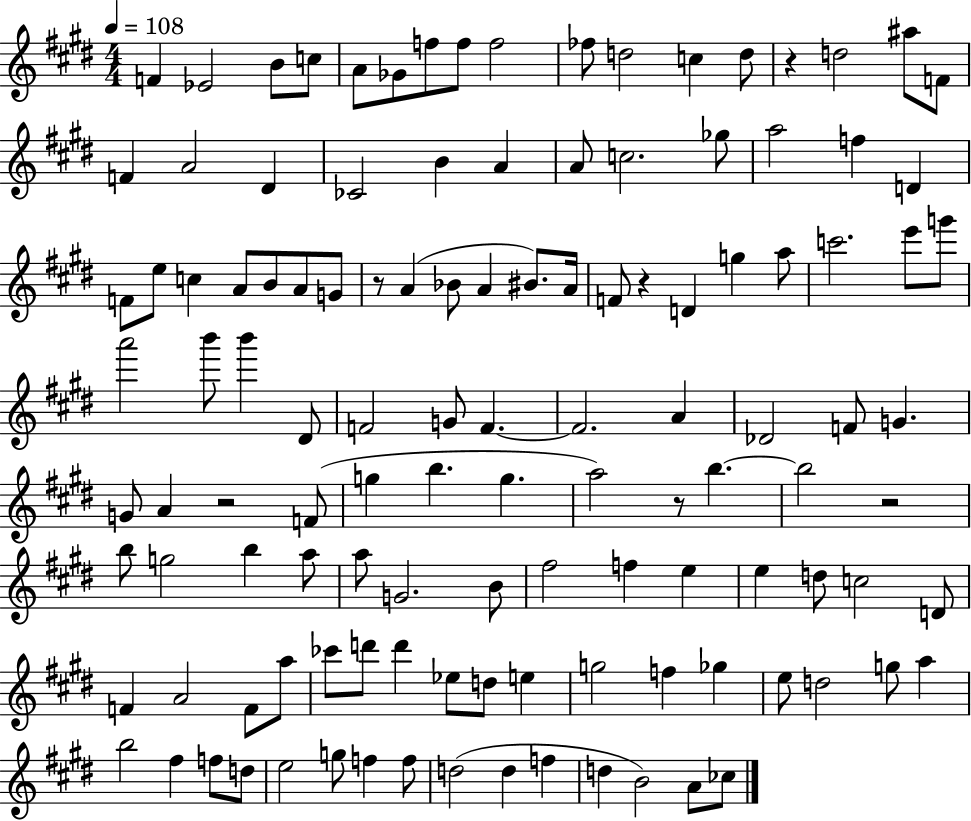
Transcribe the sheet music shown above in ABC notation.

X:1
T:
M:4/4
L:1/8
Q:1/4=108
K:E
=F2 _E4 B =c | A _G =f =f =f4 | _f =d4 =c2 =d | z2 =d4 ^a =F |
=F2 A4 D2 | _C4 B2 A2 | A =c6 _g | a4 =f2 =D2 |
=F e =c2 A B A =G | z (A2 _B A2 ^B3/2) A/2 | =F z2 =D2 =g2 a | =c'6 e' =g' |
a'4 b' b'2 D | =F4 =G =F3- | =F6 A2 | _D4 =F =G3 |
=G A2 z4 (=F | =g2 b3 =g3 | a4) z b3- | b4 z4 |
b =g4 b2 a | a =G6 B | f4 =f2 e2 | e2 =d =c4 =D |
=F2 A4 =F a | _c' =d' =d'2 _e =d =e2 | =g4 =f2 _g2 | e =d4 =g a2 |
b4 f2 =f =d | e4 =g =f2 =f | (=d4 =d2 =f2 | =d2 B4) A _c |]